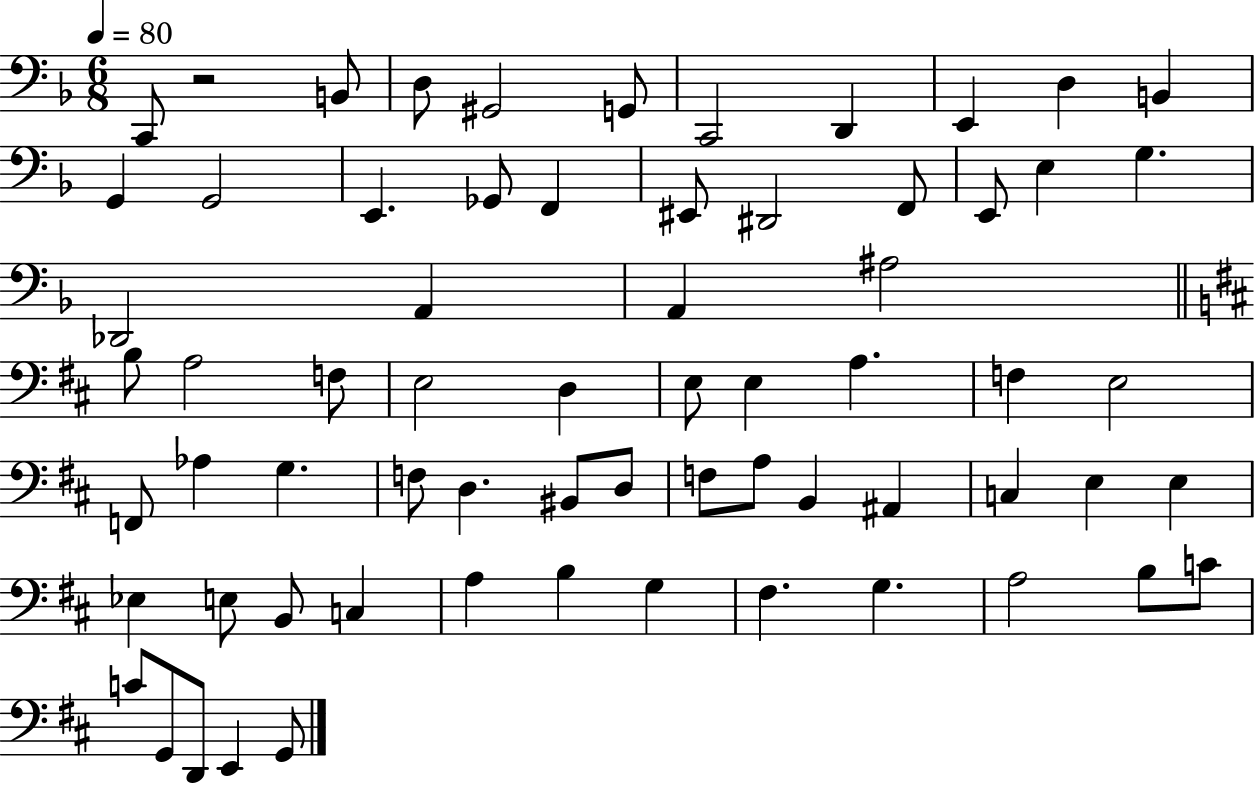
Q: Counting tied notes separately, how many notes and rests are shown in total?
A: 67